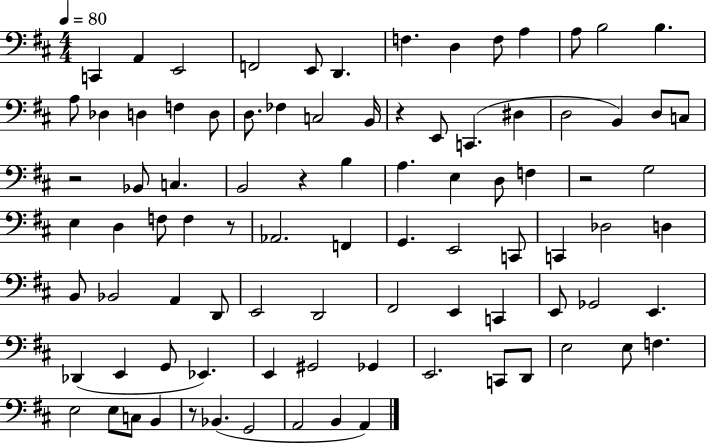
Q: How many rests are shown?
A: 6